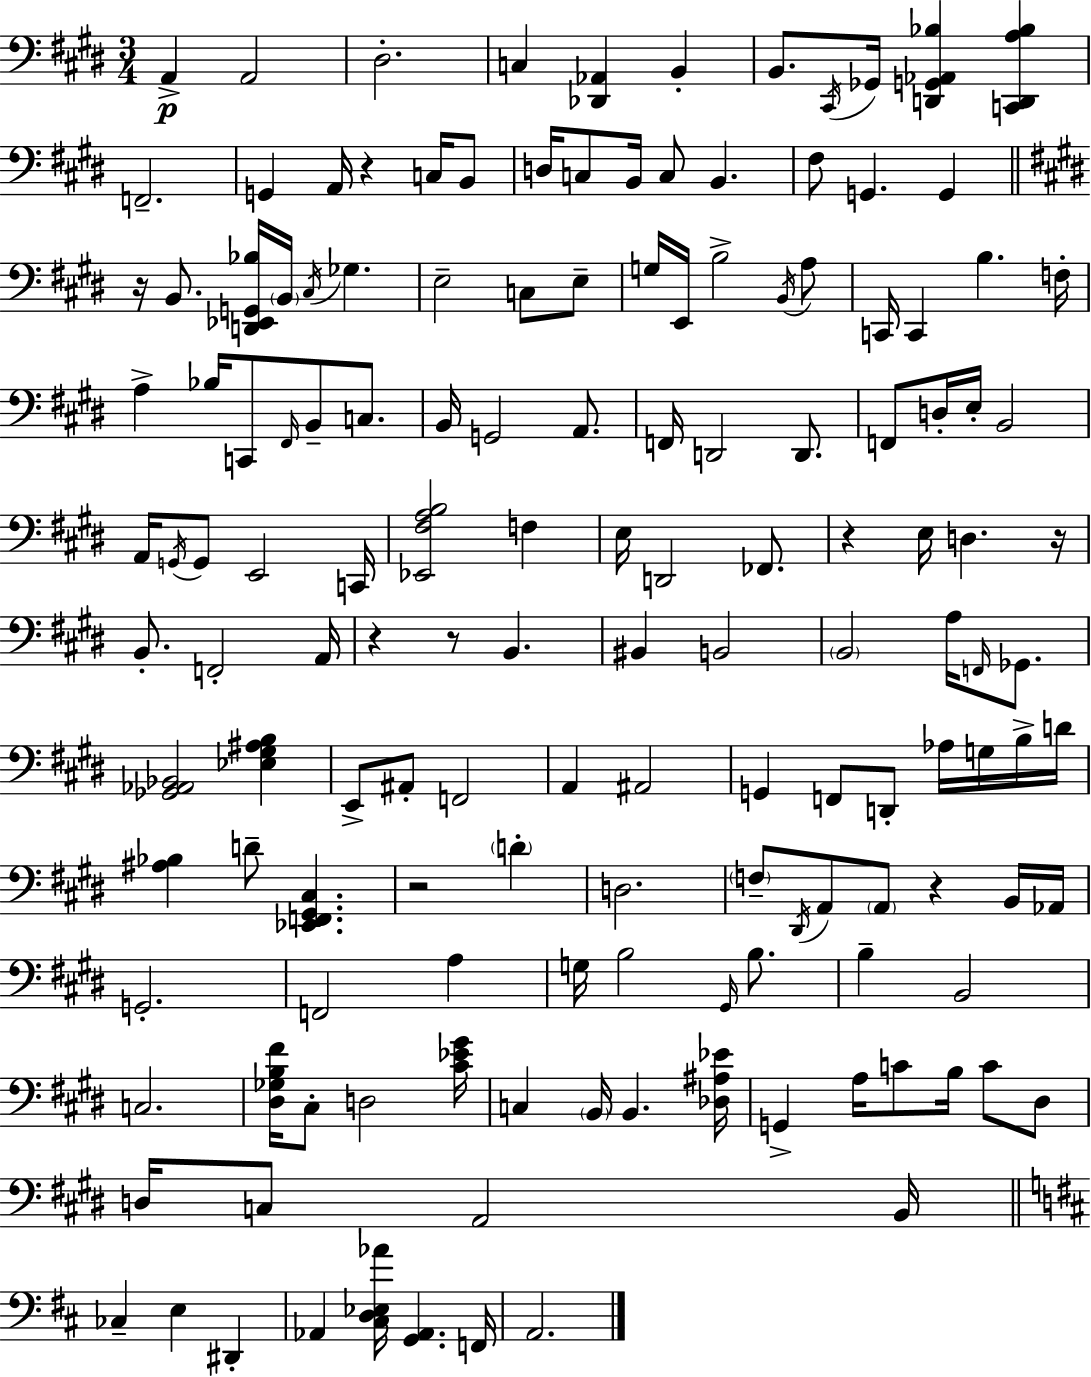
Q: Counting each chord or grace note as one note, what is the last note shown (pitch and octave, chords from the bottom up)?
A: A2